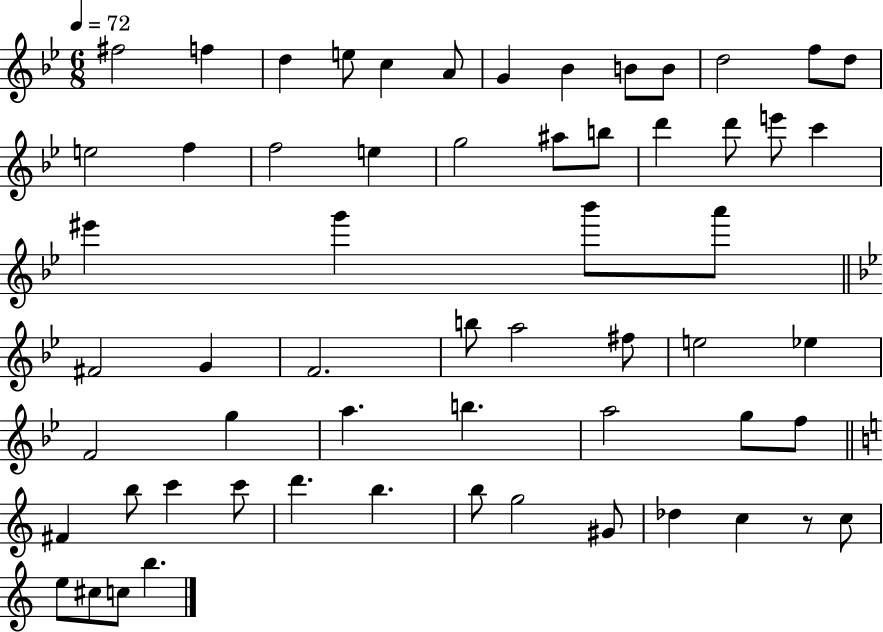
X:1
T:
M:6/8
L:1/8
Q:1/4=72
K:Bb
^f4 =f2 | d2 =e c2 A | G2 B2 =B =B | d4 f d |
=e4 f2 | f4 =e2 | g4 ^a =b | d'2 d' =e' c'2 |
^e'2 g'2 b' a' ||
K:Gm
^F4 G2 | F6 | =b a4 ^f | =e4 _e2 |
F4 g2 | a3 =b3 | a4 g f ||
K:Am
^F2 b c'2 c' | d'3 b3 | b g4 ^G | _d2 c2 z c |
e ^c =c b3 |]